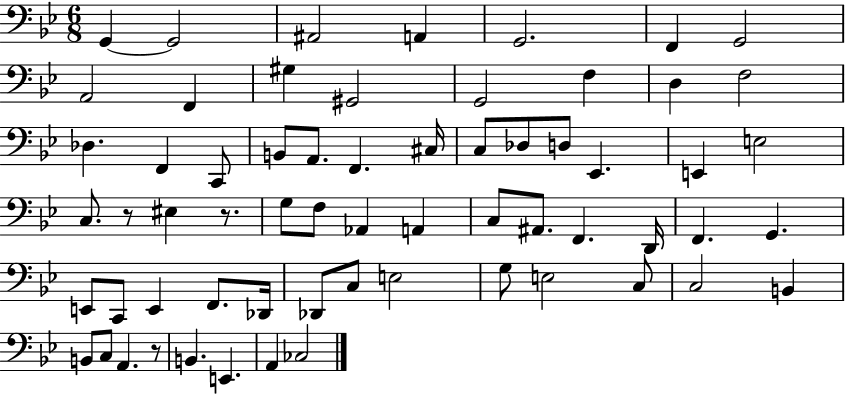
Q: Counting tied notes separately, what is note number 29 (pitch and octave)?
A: C3